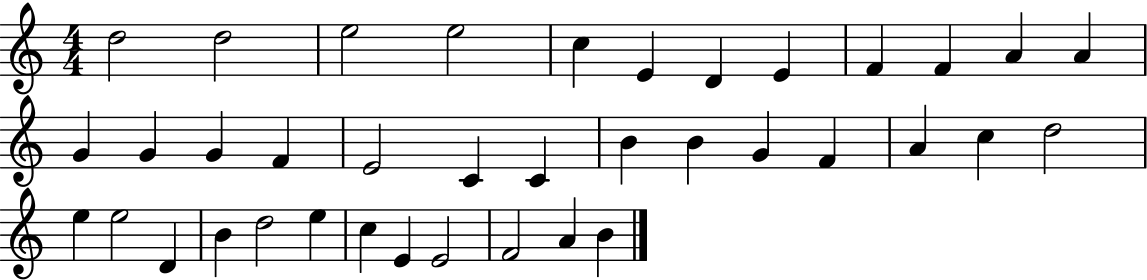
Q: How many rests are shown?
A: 0